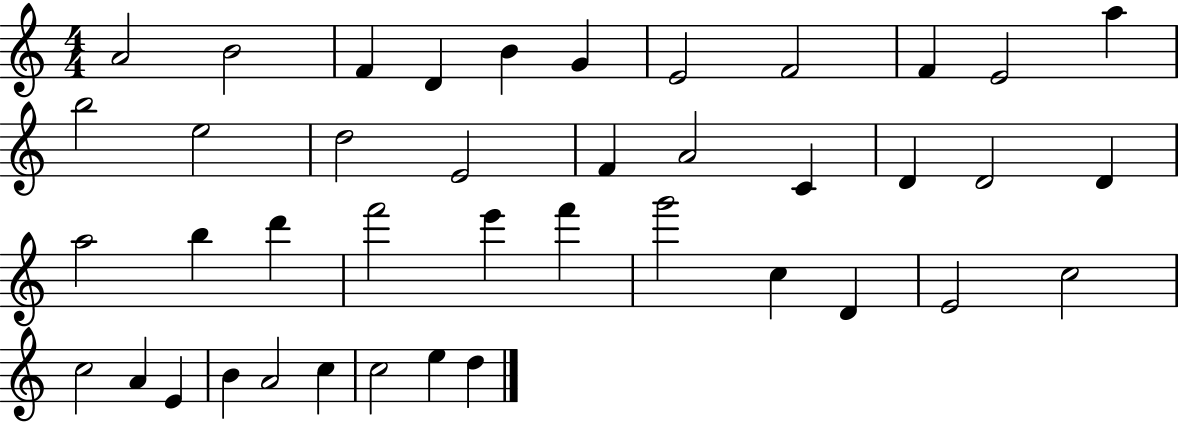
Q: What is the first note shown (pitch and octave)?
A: A4